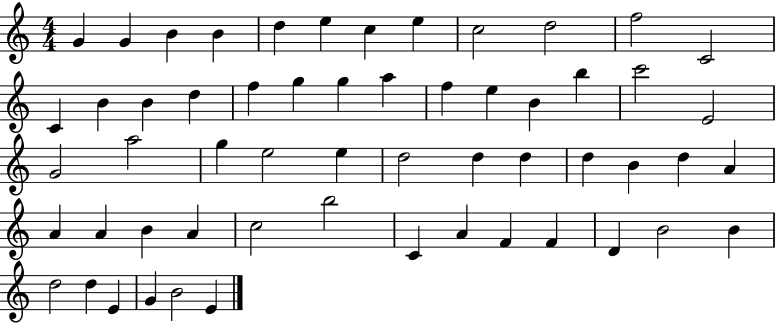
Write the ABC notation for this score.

X:1
T:
M:4/4
L:1/8
K:C
G2 G2 B2 B2 | d2 e2 c2 e2 | c4 d4 | f4 C4 |
C2 B2 B2 d2 | f2 g2 g2 a2 | f2 e2 B2 b2 | c'4 E4 |
G4 a4 | g2 e4 e2 | d4 d2 d2 | d2 B2 d2 A2 |
A2 A2 B2 A2 | c4 b4 | C2 A2 F2 F2 | D2 B4 B2 |
d4 d2 E2 | G2 B4 E2 |]